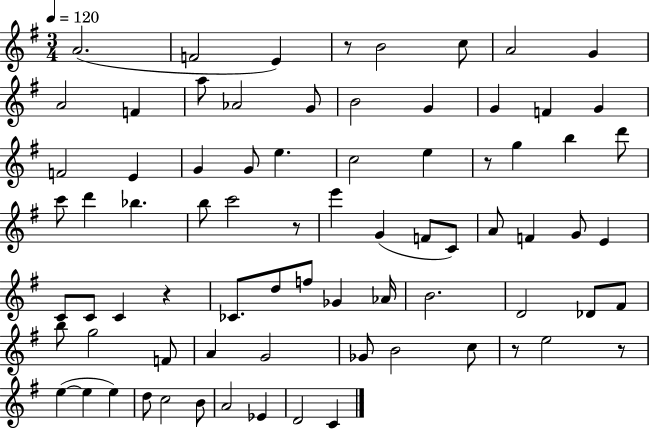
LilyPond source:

{
  \clef treble
  \numericTimeSignature
  \time 3/4
  \key g \major
  \tempo 4 = 120
  a'2.( | f'2 e'4) | r8 b'2 c''8 | a'2 g'4 | \break a'2 f'4 | a''8 aes'2 g'8 | b'2 g'4 | g'4 f'4 g'4 | \break f'2 e'4 | g'4 g'8 e''4. | c''2 e''4 | r8 g''4 b''4 d'''8 | \break c'''8 d'''4 bes''4. | b''8 c'''2 r8 | e'''4 g'4( f'8 c'8) | a'8 f'4 g'8 e'4 | \break c'8 c'8 c'4 r4 | ces'8. d''8 f''8 ges'4 aes'16 | b'2. | d'2 des'8 fis'8 | \break b''8 g''2 f'8 | a'4 g'2 | ges'8 b'2 c''8 | r8 e''2 r8 | \break e''4~( e''4 e''4) | d''8 c''2 b'8 | a'2 ees'4 | d'2 c'4 | \break \bar "|."
}